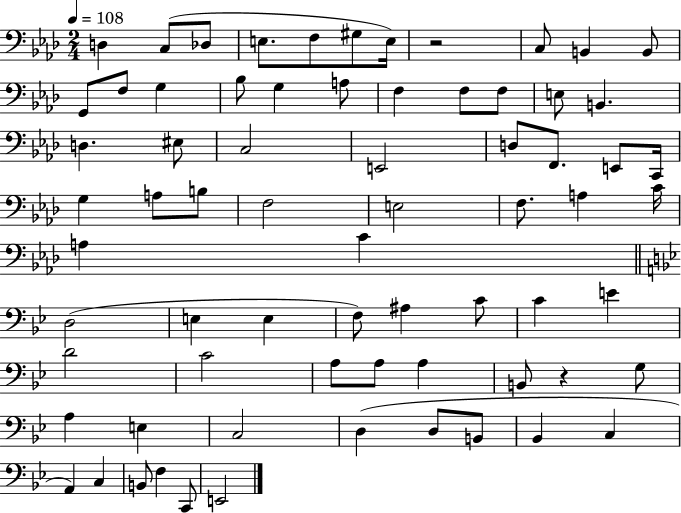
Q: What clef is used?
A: bass